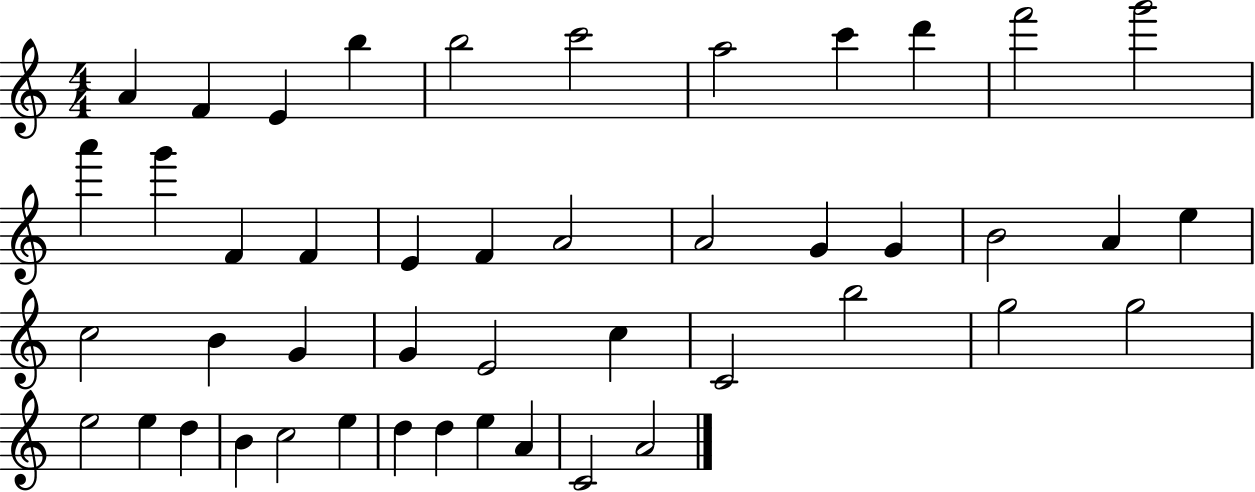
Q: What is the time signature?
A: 4/4